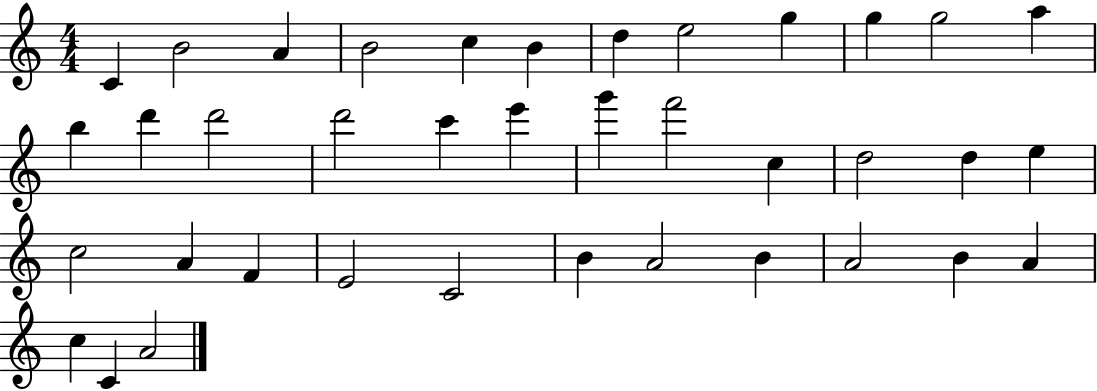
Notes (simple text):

C4/q B4/h A4/q B4/h C5/q B4/q D5/q E5/h G5/q G5/q G5/h A5/q B5/q D6/q D6/h D6/h C6/q E6/q G6/q F6/h C5/q D5/h D5/q E5/q C5/h A4/q F4/q E4/h C4/h B4/q A4/h B4/q A4/h B4/q A4/q C5/q C4/q A4/h